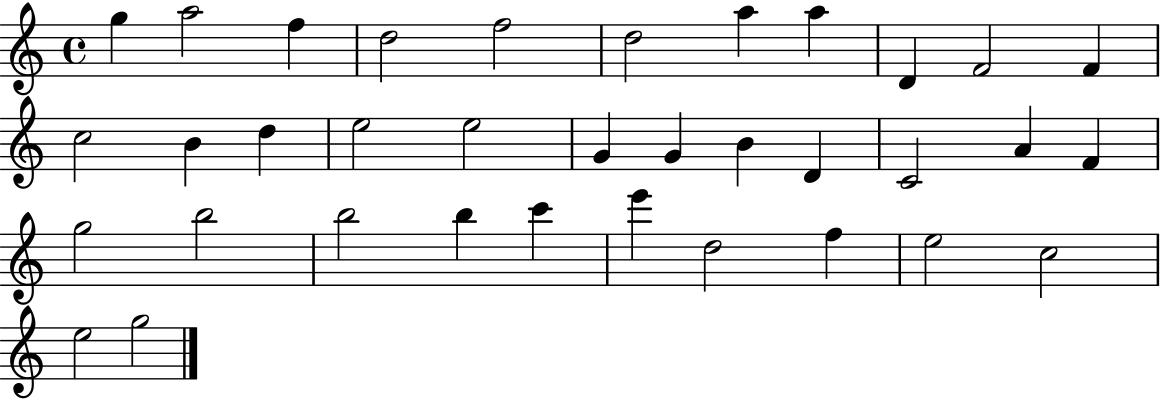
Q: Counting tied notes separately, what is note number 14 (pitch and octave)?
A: D5